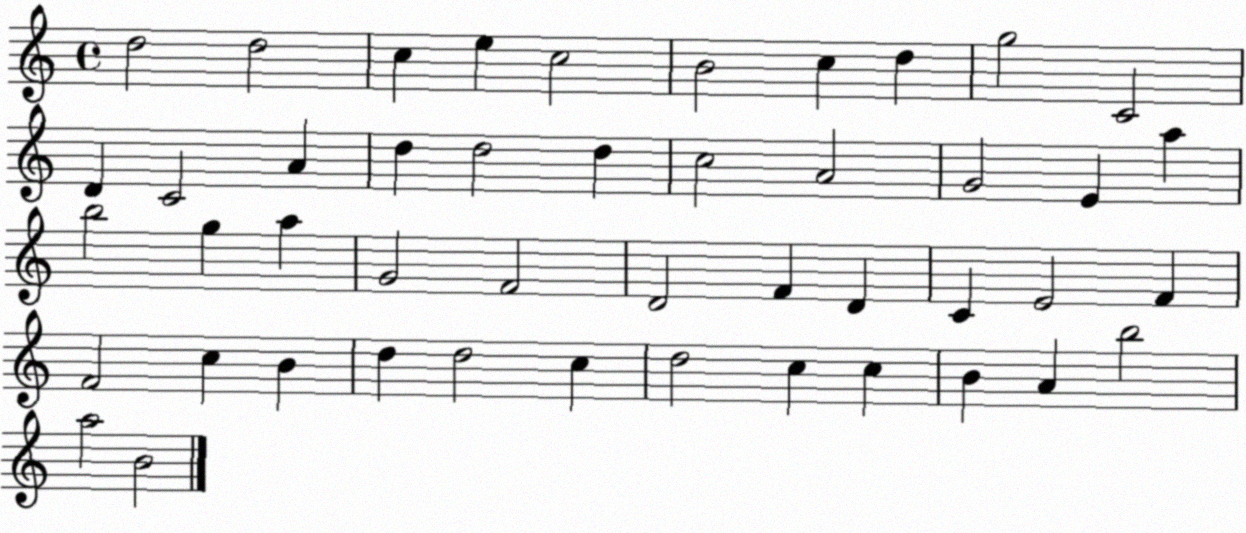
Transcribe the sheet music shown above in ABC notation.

X:1
T:
M:C
L:1/8
K:C
d4 d4 | c2 e2 c4 | B4 c2 d2 | g4 C4 |
D2 C4 A2 | d2 d4 d2 | c4 A4 | G4 E2 a2 |
b4 g2 a2 | G4 F4 | D4 F2 D2 | C2 E4 F2 |
F4 c2 B2 | d2 d4 c2 | d4 c2 c2 | B2 A2 b4 |
a4 B4 |]